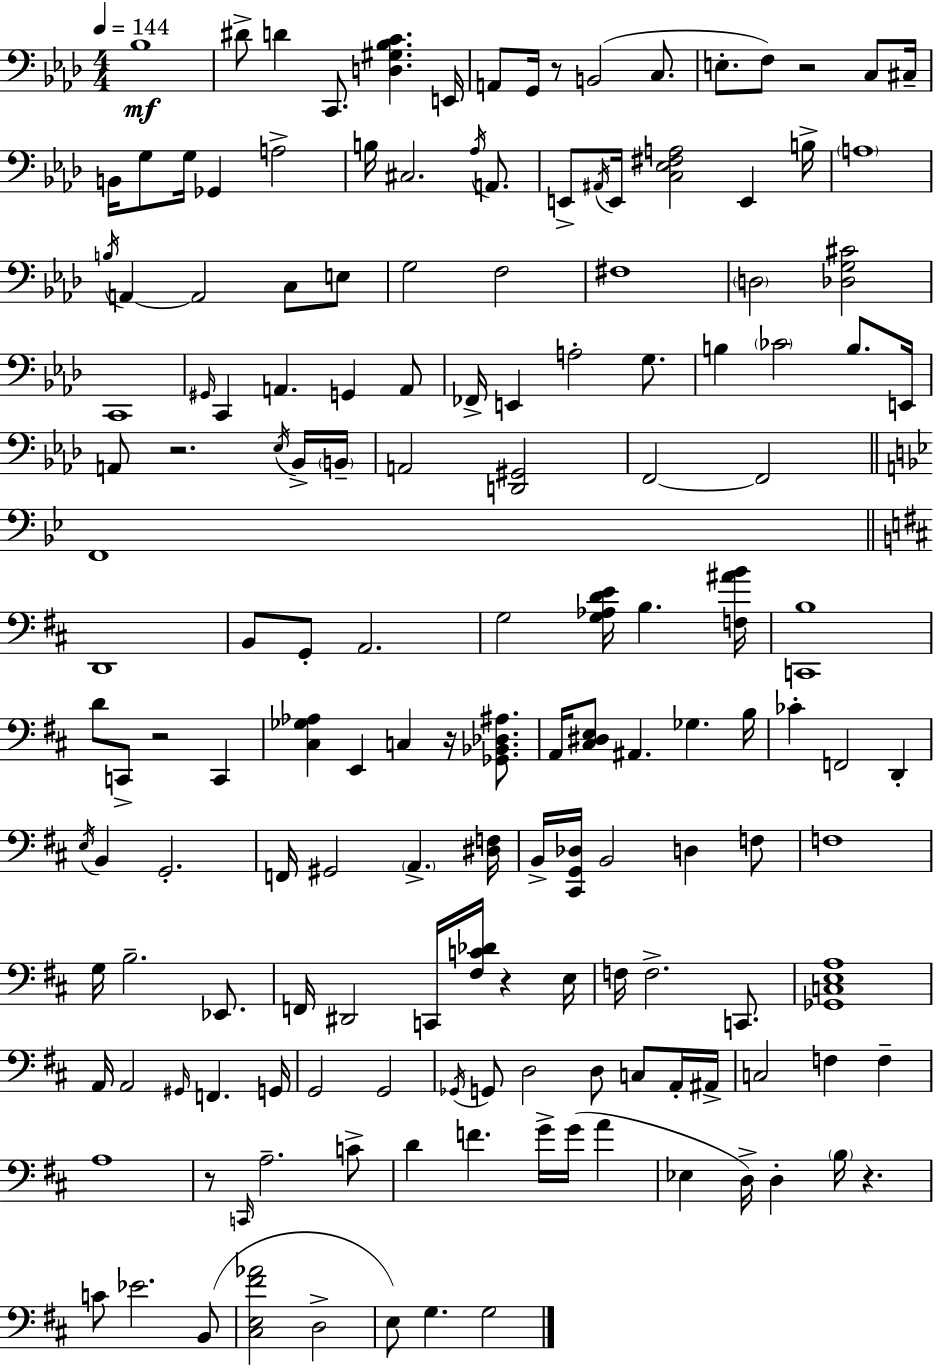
Bb3/w D#4/e D4/q C2/e. [D3,G#3,Bb3,C4]/q. E2/s A2/e G2/s R/e B2/h C3/e. E3/e. F3/e R/h C3/e C#3/s B2/s G3/e G3/s Gb2/q A3/h B3/s C#3/h. {Ab3/s} A2/e. E2/e {A#2/s} E2/s [C3,Eb3,F#3,A3]/h E2/q B3/s A3/w {B3/s} A2/q A2/h C3/e E3/e G3/h F3/h F#3/w D3/h [Db3,G3,C#4]/h C2/w {G#2/s} C2/q A2/q. G2/q A2/e Fb2/s E2/q A3/h G3/e. B3/q Cb4/h B3/e. E2/s A2/e R/h. {Eb3/s} Bb2/s B2/s A2/h [D2,G#2]/h F2/h F2/h F2/w D2/w B2/e G2/e A2/h. G3/h [G3,Ab3,D4,E4]/s B3/q. [F3,A#4,B4]/s [C2,B3]/w D4/e C2/e R/h C2/q [C#3,Gb3,Ab3]/q E2/q C3/q R/s [Gb2,Bb2,Db3,A#3]/e. A2/s [C#3,D#3,E3]/e A#2/q. Gb3/q. B3/s Cb4/q F2/h D2/q {E3/s} B2/q G2/h. F2/s G#2/h A2/q. [D#3,F3]/s B2/s [C#2,G2,Db3]/s B2/h D3/q F3/e F3/w G3/s B3/h. Eb2/e. F2/s D#2/h C2/s [F#3,C4,Db4]/s R/q E3/s F3/s F3/h. C2/e. [Gb2,C3,E3,A3]/w A2/s A2/h {G#2/s} F2/q. G2/s G2/h G2/h {Gb2/s} G2/e D3/h D3/e C3/e A2/s A#2/s C3/h F3/q F3/q A3/w R/e {C2/s} A3/h. C4/e D4/q F4/q. G4/s G4/s A4/q Eb3/q D3/s D3/q B3/s R/q. C4/e Eb4/h. B2/e [C#3,E3,F#4,Ab4]/h D3/h E3/e G3/q. G3/h